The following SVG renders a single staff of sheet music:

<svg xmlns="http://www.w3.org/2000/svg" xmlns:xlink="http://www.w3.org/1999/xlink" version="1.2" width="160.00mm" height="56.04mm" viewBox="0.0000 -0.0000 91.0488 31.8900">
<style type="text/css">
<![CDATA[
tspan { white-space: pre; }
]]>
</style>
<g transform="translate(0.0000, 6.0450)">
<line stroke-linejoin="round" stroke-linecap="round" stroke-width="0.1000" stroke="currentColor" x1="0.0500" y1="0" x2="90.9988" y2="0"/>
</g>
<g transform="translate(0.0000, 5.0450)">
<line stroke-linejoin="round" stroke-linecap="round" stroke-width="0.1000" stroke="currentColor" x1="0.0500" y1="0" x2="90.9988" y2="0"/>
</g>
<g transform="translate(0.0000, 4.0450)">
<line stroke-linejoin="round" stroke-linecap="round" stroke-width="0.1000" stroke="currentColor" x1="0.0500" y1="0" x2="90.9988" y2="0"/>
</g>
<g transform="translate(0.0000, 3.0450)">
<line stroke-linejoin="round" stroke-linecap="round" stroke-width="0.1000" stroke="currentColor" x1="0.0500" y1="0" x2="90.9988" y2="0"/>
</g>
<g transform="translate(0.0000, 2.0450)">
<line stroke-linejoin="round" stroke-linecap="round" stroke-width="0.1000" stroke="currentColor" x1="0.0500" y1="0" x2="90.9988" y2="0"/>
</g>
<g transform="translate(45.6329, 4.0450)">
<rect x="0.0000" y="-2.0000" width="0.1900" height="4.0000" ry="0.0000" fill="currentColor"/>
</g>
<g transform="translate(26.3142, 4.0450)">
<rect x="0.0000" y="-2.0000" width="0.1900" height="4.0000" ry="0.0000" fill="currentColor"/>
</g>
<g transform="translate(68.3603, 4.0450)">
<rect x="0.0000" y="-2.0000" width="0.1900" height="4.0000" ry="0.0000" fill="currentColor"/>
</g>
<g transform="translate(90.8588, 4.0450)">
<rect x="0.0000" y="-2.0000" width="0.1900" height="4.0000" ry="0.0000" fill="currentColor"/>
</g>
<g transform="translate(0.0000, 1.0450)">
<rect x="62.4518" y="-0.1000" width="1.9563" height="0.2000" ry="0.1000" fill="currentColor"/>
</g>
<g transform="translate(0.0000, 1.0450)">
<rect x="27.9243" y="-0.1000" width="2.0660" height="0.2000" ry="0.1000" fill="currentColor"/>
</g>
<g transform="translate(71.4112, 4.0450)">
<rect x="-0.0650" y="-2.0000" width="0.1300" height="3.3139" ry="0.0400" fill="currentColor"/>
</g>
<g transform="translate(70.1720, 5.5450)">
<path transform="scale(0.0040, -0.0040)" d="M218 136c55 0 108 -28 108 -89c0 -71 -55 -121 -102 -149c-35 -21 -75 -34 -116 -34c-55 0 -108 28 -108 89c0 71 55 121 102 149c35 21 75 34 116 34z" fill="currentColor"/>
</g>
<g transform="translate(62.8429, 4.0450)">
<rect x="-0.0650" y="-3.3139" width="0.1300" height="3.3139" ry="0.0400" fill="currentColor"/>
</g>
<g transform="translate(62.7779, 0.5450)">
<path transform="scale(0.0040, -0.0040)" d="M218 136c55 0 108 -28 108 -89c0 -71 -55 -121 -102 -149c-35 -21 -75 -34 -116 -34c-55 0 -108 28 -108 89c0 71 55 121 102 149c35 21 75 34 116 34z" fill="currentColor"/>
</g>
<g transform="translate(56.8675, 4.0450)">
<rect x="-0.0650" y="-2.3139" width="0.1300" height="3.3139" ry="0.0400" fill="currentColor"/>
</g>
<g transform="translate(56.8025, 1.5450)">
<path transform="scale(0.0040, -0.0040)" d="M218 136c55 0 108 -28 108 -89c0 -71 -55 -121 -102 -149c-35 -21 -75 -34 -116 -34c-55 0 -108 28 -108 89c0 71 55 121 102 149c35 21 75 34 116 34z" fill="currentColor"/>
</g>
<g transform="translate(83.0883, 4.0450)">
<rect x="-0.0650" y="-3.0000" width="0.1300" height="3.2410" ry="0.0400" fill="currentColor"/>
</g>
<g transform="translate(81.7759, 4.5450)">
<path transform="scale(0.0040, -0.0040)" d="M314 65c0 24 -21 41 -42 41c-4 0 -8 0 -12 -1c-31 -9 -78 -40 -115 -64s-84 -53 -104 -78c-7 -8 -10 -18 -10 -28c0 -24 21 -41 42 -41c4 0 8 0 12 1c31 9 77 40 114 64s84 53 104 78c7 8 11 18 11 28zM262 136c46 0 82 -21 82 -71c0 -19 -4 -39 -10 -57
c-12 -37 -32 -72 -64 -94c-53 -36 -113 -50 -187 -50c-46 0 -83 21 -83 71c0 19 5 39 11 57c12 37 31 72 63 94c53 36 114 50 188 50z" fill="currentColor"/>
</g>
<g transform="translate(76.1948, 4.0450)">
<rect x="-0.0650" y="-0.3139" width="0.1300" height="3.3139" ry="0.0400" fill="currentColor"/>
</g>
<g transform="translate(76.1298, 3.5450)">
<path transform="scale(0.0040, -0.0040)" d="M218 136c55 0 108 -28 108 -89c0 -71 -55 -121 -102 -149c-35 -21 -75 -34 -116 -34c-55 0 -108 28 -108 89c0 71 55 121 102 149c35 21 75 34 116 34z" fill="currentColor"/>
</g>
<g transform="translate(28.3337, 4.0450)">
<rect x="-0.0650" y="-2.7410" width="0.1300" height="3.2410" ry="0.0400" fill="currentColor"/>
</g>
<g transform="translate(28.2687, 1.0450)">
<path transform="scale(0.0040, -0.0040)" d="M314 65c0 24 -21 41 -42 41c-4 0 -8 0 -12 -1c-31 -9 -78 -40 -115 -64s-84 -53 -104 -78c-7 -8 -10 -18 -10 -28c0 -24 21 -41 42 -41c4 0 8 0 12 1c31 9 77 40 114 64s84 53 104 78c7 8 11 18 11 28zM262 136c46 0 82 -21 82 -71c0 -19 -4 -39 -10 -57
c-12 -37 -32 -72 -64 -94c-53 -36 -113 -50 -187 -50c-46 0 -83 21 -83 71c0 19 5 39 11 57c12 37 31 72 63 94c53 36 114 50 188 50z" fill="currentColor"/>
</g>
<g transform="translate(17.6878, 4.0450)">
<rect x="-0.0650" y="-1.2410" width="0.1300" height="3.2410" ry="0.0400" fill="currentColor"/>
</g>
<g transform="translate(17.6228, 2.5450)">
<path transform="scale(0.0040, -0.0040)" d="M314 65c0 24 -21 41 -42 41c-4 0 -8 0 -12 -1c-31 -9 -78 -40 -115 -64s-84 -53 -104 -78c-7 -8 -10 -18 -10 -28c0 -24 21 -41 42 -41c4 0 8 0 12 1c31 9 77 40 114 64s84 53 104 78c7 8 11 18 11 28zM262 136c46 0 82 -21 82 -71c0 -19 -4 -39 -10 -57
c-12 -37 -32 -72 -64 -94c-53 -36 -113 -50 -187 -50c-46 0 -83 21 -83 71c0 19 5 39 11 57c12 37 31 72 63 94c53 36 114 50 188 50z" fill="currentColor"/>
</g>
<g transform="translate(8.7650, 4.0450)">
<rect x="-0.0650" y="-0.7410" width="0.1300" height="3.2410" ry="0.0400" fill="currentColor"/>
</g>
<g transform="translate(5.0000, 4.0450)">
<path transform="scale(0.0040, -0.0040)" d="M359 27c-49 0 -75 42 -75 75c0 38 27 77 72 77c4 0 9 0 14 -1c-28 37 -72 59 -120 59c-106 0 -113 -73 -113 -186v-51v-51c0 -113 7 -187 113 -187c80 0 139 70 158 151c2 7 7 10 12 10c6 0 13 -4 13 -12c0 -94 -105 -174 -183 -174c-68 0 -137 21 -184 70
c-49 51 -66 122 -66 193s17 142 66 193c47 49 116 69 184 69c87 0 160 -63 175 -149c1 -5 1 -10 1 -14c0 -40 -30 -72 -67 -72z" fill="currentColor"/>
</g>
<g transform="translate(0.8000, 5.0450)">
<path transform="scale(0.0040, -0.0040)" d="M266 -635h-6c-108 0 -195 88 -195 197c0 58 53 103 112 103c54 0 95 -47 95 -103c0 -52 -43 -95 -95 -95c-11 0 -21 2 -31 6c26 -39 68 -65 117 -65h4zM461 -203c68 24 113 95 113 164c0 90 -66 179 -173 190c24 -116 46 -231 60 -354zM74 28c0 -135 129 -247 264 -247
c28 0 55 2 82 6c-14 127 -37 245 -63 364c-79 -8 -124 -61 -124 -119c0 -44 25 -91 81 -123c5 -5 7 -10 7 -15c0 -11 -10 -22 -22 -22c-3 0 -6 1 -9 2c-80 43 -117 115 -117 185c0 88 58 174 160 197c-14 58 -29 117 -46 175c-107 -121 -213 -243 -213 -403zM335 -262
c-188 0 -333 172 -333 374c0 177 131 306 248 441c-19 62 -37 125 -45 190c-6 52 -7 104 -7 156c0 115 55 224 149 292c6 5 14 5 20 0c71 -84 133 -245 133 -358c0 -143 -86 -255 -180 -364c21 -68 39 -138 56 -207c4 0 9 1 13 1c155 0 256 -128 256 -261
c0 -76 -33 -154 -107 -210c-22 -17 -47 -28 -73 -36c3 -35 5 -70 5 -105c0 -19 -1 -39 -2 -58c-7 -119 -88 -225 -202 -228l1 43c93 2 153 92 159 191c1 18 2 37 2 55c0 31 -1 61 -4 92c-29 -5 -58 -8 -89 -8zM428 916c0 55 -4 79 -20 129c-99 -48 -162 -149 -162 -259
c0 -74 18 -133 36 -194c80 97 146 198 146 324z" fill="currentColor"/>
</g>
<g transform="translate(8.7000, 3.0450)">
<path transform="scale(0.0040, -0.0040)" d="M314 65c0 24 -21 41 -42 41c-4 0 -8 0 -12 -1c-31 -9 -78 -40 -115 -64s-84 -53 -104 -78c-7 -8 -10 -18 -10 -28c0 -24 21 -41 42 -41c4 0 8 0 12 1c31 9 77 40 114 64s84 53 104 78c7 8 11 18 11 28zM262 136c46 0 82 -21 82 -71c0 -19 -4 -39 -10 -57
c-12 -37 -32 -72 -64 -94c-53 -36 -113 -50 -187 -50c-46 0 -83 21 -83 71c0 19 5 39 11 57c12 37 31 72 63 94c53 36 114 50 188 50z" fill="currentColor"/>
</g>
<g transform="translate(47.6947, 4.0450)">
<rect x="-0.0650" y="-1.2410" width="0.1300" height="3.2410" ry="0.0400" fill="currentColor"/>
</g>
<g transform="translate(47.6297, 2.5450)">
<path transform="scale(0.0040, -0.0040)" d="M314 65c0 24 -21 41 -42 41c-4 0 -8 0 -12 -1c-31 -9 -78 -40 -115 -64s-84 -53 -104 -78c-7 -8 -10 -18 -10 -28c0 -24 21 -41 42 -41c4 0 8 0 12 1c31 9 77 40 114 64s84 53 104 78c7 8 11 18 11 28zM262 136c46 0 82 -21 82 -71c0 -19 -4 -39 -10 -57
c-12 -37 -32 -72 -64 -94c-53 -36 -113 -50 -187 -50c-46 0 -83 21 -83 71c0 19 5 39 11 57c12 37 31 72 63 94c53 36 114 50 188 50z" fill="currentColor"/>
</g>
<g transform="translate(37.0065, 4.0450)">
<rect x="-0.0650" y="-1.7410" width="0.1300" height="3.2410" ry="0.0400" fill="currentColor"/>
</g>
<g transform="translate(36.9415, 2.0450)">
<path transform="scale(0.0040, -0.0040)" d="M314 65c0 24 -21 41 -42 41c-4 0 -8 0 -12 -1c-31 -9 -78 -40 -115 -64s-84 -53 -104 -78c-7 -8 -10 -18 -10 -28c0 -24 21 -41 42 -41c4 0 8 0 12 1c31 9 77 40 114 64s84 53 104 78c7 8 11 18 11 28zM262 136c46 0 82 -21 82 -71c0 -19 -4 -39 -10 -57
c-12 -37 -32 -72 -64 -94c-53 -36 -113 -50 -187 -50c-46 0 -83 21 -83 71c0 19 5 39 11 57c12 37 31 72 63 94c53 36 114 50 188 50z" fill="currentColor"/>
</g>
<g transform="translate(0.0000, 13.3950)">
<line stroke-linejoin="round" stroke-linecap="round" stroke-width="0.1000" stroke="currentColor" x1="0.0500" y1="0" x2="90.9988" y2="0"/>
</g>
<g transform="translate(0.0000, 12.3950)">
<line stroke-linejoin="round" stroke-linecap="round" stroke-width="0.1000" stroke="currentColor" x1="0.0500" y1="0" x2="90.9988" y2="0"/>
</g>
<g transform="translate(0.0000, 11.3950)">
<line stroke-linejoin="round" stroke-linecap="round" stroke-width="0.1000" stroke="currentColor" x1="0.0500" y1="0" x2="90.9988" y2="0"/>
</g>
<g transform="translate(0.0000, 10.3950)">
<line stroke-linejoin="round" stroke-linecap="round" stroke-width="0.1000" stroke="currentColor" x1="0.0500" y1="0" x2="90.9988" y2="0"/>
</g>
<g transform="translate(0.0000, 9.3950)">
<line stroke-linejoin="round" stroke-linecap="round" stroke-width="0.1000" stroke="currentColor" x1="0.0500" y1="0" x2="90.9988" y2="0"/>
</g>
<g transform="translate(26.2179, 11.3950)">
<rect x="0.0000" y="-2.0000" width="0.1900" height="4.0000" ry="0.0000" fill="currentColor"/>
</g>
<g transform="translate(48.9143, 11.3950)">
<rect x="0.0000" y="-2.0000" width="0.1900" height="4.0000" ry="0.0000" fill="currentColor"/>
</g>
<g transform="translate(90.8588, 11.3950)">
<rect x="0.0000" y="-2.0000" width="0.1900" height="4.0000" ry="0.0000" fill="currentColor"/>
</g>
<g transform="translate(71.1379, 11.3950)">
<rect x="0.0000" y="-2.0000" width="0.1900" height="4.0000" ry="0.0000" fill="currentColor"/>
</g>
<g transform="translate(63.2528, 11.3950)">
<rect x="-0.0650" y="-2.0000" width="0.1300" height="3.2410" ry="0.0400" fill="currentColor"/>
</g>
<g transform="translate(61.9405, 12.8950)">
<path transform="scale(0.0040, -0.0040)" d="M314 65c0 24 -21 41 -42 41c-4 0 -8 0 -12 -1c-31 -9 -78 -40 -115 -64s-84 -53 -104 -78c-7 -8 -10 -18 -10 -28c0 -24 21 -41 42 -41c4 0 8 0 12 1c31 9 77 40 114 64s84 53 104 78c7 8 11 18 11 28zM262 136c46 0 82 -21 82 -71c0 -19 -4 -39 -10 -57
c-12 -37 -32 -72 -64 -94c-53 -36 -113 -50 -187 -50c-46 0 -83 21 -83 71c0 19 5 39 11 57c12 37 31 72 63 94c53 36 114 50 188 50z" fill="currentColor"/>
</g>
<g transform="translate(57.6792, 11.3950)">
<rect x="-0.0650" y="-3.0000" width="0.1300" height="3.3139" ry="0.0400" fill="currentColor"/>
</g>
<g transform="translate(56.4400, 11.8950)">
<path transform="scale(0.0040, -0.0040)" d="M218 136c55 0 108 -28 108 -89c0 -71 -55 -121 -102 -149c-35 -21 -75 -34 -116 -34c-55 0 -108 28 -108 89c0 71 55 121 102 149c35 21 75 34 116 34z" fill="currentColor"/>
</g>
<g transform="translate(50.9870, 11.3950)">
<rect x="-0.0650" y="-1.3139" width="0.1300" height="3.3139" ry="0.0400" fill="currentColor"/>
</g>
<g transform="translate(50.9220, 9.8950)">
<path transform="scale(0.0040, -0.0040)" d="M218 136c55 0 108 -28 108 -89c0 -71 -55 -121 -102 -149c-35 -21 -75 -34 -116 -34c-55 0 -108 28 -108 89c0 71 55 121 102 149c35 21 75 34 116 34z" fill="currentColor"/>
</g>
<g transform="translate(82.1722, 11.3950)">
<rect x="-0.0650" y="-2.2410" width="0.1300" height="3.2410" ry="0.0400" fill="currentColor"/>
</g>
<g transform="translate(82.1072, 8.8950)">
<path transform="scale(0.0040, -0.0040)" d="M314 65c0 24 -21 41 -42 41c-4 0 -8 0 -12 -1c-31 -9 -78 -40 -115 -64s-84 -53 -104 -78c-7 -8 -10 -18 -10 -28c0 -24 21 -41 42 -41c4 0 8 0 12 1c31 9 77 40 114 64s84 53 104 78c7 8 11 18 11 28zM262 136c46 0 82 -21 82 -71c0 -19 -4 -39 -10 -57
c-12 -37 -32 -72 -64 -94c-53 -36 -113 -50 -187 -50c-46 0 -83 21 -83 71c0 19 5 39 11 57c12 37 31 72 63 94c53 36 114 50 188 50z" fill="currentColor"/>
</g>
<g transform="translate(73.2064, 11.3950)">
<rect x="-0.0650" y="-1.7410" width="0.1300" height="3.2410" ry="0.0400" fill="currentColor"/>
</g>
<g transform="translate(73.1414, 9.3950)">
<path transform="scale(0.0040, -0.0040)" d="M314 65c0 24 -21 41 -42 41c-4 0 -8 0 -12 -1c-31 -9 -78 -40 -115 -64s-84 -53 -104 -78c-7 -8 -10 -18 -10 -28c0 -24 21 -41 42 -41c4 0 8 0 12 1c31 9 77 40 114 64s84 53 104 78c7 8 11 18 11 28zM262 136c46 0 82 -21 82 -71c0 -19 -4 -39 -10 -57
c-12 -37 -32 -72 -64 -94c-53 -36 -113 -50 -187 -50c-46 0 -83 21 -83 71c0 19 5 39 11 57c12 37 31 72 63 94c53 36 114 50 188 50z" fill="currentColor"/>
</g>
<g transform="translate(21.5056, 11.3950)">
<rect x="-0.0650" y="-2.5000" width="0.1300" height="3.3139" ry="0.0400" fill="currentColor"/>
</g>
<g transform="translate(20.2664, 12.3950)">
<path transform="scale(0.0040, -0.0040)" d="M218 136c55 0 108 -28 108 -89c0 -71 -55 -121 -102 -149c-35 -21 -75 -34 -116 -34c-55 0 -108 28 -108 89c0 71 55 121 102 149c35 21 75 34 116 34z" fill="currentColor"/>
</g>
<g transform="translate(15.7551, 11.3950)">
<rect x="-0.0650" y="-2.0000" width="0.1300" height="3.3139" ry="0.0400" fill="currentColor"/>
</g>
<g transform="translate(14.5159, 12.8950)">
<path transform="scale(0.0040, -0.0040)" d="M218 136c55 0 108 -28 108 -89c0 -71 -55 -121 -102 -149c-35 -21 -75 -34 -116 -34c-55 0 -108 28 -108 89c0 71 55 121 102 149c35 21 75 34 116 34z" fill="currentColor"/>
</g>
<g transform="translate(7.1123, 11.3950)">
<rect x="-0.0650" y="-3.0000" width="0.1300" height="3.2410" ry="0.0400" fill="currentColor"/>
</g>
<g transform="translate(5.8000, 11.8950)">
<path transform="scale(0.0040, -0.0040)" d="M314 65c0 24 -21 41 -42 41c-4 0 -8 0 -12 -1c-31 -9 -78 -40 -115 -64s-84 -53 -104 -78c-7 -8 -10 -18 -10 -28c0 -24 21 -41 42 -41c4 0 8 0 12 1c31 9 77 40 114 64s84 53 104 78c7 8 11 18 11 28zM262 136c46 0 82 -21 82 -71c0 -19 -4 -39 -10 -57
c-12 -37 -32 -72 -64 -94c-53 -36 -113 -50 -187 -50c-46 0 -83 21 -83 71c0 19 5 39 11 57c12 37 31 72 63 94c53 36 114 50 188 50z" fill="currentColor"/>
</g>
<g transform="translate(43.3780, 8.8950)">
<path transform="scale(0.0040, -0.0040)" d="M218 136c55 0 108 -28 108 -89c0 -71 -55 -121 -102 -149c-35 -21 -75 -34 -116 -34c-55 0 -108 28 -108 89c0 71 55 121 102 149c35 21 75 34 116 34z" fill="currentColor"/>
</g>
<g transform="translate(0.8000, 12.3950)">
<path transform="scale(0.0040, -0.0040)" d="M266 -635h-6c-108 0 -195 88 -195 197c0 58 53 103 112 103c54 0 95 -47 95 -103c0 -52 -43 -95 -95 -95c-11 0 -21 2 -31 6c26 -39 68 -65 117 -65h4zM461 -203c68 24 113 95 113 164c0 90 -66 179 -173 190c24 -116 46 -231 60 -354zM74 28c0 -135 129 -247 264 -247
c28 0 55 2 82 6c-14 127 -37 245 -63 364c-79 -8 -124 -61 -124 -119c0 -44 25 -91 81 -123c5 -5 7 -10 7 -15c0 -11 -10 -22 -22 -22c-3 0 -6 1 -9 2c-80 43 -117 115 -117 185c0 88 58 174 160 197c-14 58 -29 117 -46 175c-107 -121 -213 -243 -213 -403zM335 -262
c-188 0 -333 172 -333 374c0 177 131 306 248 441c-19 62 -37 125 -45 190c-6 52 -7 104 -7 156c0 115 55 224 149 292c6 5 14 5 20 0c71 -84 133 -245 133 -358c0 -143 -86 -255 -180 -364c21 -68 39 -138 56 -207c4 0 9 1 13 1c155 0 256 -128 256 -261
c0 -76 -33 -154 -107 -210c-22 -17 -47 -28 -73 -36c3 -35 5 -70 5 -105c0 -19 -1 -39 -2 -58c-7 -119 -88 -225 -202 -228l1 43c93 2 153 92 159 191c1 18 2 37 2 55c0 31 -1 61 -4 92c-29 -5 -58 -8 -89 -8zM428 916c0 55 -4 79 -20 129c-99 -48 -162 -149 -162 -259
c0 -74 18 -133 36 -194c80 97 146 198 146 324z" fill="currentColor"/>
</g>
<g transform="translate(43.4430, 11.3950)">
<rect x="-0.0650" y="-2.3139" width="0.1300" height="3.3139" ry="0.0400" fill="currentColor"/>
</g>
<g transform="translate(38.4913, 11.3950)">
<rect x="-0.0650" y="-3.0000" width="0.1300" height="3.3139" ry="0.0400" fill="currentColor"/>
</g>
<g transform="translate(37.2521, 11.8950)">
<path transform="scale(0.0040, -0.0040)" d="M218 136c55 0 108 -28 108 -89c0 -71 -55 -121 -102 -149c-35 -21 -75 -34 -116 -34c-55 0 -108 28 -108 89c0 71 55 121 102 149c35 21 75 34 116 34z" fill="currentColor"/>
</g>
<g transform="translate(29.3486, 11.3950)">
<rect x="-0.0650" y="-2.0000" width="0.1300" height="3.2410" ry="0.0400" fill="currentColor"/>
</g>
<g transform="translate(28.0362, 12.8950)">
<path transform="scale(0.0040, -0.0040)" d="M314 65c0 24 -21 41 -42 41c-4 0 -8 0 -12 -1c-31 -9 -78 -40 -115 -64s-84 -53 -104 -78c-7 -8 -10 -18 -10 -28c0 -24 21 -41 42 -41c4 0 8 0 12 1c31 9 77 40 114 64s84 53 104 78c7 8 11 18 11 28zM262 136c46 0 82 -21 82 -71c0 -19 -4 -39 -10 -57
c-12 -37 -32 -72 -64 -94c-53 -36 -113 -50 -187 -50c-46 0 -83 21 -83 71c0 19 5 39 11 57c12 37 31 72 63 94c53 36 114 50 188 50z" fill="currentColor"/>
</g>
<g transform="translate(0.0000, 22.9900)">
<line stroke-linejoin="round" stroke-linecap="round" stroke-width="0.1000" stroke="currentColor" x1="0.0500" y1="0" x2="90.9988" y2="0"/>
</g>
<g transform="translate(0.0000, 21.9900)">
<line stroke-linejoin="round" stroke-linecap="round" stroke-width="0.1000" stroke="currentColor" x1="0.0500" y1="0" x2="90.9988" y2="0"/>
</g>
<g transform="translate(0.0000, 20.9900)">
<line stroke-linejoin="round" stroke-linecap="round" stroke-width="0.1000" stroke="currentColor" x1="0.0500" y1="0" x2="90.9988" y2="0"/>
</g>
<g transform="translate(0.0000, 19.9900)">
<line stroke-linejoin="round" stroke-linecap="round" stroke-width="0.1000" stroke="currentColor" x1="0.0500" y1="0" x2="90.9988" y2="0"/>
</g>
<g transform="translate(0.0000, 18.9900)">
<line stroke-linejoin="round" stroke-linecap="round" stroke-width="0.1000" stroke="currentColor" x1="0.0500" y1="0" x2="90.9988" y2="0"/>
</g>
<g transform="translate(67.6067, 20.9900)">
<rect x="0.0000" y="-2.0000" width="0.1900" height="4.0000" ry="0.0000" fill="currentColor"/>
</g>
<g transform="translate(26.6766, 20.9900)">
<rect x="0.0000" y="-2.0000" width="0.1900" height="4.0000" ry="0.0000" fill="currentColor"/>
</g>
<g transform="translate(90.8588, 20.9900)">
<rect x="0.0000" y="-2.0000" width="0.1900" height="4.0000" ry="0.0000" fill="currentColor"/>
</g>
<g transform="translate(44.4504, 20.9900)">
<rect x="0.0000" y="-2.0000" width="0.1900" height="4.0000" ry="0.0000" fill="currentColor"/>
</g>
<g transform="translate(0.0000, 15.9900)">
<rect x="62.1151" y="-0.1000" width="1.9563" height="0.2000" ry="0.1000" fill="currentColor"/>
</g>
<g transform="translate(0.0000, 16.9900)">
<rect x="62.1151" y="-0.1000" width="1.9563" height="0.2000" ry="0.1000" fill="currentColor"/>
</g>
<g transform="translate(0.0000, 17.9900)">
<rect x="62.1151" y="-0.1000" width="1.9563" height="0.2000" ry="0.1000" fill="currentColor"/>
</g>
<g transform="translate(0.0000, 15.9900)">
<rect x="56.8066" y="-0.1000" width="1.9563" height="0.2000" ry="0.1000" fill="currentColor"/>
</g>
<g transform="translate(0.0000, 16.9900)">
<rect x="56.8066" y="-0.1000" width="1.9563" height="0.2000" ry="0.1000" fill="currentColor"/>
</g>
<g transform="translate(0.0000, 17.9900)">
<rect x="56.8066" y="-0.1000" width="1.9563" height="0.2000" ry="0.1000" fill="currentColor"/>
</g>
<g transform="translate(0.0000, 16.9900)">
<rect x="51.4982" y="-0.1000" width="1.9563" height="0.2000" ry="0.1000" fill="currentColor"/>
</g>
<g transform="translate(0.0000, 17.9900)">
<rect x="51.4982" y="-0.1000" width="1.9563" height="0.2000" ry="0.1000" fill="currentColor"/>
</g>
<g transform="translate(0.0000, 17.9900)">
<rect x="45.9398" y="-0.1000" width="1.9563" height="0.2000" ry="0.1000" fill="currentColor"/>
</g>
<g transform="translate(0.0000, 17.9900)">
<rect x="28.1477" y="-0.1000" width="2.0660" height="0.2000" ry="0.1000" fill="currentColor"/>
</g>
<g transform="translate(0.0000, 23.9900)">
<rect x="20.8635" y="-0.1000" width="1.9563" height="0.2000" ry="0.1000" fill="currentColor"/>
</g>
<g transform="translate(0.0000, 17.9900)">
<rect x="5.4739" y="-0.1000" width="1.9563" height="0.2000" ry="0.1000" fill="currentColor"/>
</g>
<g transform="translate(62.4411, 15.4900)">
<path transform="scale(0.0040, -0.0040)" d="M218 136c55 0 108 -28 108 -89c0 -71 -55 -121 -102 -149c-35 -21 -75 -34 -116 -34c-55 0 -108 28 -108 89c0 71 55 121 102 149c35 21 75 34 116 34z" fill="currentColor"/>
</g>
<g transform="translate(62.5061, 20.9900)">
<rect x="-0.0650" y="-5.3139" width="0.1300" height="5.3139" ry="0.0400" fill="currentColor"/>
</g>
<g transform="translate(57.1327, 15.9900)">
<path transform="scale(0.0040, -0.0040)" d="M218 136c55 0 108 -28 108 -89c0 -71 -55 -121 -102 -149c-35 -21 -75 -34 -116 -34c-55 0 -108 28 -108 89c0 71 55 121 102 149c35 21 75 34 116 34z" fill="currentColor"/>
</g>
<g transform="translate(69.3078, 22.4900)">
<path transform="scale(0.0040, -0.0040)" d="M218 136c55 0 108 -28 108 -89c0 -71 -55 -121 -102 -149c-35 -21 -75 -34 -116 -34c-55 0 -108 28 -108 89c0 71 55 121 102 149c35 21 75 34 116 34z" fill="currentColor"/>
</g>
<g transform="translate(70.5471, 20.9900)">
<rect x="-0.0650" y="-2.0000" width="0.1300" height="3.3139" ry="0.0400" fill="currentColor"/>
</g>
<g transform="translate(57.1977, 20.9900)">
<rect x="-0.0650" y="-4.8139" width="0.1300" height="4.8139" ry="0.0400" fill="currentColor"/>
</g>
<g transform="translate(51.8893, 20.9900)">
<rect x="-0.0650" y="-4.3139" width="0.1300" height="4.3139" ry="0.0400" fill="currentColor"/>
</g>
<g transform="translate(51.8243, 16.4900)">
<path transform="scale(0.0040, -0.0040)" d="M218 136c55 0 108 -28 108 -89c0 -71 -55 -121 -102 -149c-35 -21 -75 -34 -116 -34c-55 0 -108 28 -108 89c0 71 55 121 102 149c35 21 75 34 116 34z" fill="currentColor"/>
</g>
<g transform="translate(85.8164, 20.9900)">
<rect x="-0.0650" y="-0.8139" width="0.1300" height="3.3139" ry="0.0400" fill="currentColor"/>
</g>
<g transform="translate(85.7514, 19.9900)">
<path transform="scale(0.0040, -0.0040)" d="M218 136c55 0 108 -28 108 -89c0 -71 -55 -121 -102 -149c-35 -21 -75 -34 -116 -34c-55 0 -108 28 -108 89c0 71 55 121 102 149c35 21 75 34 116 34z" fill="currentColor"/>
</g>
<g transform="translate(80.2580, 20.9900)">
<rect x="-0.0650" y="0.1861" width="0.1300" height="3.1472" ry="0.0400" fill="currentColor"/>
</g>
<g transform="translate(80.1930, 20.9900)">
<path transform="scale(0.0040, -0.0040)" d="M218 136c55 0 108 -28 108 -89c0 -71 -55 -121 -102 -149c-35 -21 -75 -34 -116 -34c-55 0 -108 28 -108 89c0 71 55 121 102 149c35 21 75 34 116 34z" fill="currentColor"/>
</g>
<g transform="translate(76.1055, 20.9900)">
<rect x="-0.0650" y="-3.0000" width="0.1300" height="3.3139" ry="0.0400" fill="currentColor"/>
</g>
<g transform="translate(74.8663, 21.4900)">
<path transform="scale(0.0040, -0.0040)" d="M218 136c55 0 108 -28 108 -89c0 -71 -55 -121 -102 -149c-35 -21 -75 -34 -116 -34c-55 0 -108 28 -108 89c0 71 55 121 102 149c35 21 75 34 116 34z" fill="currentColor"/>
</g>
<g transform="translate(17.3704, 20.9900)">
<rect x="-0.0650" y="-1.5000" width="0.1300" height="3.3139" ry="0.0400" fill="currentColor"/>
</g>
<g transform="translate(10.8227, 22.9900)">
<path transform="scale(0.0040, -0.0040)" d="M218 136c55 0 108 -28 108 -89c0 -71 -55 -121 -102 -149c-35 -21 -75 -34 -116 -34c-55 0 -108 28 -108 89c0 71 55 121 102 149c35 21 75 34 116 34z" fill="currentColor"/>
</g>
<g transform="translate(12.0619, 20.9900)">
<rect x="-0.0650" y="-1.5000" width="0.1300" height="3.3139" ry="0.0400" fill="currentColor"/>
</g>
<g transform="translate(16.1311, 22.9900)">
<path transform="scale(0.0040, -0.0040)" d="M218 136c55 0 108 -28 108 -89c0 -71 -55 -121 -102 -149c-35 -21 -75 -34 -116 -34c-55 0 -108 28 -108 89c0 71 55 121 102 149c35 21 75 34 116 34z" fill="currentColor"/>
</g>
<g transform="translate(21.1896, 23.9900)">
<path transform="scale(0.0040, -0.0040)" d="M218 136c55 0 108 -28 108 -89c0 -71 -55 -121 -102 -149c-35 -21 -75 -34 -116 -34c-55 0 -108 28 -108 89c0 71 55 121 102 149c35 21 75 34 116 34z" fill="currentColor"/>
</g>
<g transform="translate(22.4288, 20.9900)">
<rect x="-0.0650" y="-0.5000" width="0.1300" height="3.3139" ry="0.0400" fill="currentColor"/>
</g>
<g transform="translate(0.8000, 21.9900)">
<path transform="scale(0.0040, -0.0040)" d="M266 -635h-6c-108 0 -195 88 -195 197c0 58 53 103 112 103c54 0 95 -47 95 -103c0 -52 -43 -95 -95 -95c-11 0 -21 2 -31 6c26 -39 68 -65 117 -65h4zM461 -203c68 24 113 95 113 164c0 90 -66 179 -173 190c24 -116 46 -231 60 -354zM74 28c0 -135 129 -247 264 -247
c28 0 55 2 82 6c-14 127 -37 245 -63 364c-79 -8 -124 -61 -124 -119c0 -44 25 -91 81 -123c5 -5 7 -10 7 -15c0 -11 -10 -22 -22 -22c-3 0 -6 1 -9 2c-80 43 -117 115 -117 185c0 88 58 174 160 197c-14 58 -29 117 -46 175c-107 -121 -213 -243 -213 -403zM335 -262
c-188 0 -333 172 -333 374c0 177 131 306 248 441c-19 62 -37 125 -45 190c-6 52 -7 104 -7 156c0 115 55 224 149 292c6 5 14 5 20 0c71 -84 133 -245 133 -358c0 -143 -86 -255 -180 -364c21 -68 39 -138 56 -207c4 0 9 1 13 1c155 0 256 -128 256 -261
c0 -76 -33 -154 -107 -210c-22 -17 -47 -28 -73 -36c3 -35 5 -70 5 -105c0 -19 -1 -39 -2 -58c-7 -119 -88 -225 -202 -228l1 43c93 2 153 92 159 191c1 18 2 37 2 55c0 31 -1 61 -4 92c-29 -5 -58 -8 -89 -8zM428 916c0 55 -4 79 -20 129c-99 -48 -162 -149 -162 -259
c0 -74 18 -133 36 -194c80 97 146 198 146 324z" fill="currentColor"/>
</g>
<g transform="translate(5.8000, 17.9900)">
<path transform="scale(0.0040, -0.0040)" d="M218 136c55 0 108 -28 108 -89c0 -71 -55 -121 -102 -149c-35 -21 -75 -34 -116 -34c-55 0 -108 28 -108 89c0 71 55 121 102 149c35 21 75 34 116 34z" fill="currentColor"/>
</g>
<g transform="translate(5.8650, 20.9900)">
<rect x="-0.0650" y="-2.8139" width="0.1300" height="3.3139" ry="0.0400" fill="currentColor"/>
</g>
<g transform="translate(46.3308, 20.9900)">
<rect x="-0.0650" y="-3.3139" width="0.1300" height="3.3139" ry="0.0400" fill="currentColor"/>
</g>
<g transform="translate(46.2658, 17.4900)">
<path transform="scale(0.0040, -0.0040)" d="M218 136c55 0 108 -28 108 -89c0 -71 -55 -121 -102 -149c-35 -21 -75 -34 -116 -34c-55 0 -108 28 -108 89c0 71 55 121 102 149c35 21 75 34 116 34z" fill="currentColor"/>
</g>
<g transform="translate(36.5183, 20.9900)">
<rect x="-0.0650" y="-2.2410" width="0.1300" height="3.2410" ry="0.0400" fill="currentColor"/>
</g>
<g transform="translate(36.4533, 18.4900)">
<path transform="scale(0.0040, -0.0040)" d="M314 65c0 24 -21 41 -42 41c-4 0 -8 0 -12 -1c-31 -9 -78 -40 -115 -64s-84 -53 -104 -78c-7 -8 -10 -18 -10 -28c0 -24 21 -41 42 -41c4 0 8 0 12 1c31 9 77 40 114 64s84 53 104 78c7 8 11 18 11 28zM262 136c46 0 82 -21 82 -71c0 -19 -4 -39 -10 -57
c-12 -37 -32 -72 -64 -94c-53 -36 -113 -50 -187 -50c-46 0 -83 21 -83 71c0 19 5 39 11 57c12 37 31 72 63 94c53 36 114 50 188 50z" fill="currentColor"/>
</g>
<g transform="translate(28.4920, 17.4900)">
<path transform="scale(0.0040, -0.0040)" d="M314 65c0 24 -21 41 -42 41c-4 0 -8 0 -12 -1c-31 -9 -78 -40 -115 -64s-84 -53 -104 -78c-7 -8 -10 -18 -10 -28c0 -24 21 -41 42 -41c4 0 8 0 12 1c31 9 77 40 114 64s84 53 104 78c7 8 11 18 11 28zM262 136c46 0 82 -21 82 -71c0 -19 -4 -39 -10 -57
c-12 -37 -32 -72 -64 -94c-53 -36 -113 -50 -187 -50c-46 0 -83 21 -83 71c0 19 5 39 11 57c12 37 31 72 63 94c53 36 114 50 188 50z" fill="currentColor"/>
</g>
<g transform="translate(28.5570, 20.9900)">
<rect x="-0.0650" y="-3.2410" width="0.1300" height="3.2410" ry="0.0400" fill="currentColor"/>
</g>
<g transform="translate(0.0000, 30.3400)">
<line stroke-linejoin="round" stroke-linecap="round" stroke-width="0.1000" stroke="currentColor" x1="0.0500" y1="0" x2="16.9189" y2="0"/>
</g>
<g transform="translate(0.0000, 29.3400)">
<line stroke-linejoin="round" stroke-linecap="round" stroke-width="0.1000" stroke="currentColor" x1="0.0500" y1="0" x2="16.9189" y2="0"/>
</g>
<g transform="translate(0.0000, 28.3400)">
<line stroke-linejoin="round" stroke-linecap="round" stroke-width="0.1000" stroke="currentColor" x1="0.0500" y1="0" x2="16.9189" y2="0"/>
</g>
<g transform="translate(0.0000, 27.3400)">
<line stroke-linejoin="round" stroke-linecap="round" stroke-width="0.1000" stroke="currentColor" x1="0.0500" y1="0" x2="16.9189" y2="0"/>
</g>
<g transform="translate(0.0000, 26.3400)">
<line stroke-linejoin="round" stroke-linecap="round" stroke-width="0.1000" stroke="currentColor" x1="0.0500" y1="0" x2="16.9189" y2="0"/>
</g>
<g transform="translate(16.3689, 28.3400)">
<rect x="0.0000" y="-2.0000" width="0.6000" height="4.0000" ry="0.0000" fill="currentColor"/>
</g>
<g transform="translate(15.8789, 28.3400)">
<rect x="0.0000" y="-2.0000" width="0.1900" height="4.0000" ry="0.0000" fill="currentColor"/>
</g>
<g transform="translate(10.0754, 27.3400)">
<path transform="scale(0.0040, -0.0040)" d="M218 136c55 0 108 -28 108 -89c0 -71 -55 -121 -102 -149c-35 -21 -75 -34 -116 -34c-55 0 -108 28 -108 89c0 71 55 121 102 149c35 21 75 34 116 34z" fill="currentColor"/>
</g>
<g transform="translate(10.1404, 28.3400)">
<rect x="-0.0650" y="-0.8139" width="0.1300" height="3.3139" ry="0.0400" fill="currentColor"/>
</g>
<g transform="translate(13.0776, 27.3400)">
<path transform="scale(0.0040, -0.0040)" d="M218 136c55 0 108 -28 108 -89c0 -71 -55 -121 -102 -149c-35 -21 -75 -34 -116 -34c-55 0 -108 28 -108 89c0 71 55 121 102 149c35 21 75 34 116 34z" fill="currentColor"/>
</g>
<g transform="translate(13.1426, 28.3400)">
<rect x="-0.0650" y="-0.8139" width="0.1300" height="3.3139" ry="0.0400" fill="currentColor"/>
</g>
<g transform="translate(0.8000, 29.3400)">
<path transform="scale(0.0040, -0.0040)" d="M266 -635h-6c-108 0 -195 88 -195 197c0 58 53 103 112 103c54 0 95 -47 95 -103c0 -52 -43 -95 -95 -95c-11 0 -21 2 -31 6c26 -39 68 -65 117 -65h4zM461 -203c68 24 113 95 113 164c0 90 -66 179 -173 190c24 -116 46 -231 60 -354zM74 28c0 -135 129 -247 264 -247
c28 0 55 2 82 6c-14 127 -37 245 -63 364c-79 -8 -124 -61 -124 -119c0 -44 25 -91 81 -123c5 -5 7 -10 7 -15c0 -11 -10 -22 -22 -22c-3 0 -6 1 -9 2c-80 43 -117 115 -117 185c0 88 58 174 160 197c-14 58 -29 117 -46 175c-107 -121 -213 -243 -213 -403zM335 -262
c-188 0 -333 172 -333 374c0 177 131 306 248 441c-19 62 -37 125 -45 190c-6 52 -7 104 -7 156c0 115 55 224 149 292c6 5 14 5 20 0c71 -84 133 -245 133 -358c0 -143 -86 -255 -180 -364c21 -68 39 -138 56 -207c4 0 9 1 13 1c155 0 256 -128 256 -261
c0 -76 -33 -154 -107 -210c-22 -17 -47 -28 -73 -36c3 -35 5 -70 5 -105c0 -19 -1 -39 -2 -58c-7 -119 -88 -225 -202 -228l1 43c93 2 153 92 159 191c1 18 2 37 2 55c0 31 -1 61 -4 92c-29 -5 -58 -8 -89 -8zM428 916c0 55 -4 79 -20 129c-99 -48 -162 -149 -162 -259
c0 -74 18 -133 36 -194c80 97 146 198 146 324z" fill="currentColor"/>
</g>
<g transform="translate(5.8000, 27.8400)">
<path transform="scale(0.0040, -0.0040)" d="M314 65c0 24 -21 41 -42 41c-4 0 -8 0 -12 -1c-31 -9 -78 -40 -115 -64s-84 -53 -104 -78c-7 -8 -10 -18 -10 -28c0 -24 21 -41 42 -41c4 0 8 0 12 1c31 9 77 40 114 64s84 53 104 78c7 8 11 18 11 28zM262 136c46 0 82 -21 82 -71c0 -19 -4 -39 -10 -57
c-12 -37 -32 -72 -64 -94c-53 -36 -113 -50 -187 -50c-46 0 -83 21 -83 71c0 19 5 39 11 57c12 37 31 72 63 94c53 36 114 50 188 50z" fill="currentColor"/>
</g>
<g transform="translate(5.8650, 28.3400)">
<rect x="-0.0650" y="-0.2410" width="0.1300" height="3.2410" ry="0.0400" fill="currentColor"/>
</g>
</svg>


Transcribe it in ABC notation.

X:1
T:
M:C
L:1/8
K:C
d4 e4 | a4 f4 | e4 g2 b2 | F2 c2 A4 |
A4 F2 G2 | F4 A2 g2 | e2 A2 F4 | f4 g4 |
a2 E2 E2 C2 | b4 g4 | b2 d'2 e'2 f'2 | F2 A2 B2 d2 |
c4 d2 d2 |]